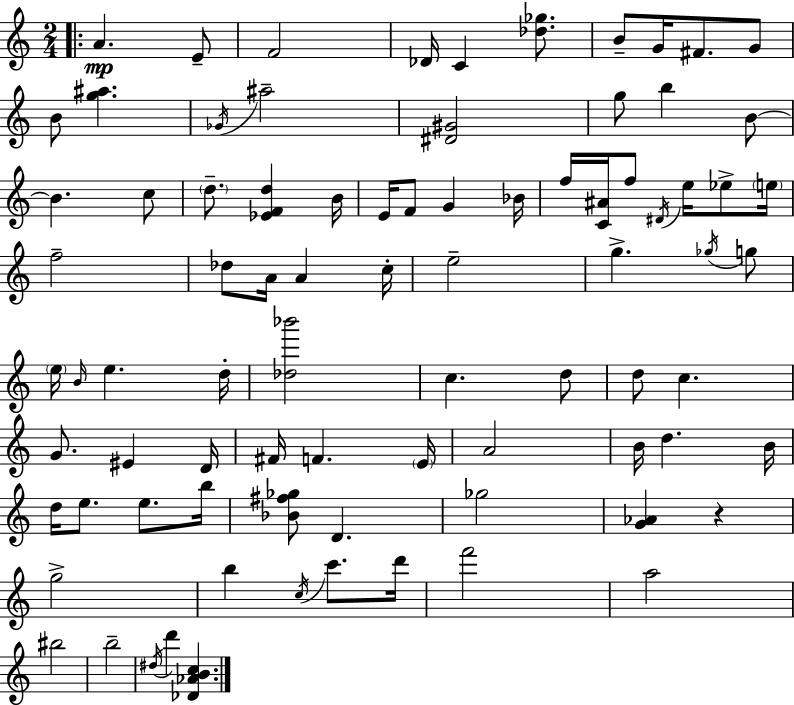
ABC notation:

X:1
T:
M:2/4
L:1/8
K:Am
|: !mp!A3 !tenuto!E | F4 | _D/2 C2 [_d_g]3/2 | !tenuto!B G/2 ^F3/2 G |
B [g^a]3 | {/_G/2} !tenuto!^a4 | [^D^G]4 | g b2 B- |
B3 c | !tenuto!d3/2 [_EFd]2 B/2 | E/2 F G2 _B/2 | f/2 [C^A]/2 f {/^D/2} e/2 !accent!_e =e/2 |
!tenuto!f4 | _d A/2 A2 .c/2 | !tenuto!e4 | !accent!g3 {/_g/2} =g |
e/2 {B/2} e3 .d/2 | [_d_b']4 | c3 d | d c3 |
G3/2 ^E2 D/2 | ^F/2 =F3 E/2 | A4 | B/2 d3 B/2 |
d/2 e3/2 e3/2 b/2 | [_B^f_g] D3 | _g4 | [G_A]2 z2 |
!accent!g4 | b2 {/c/2} c'3/2 d'/2 | f'4 | a4 |
^b4 | !tenuto!b4 | {/^d/2} =d'2 [_D_ABc]2 :|